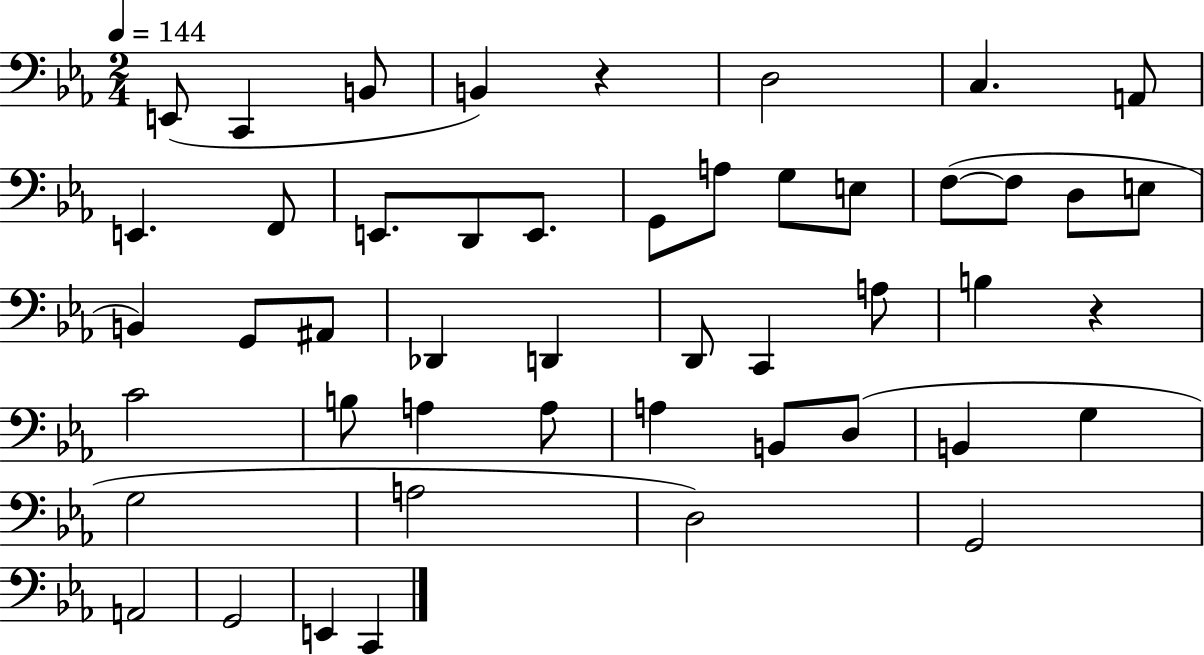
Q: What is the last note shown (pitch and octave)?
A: C2